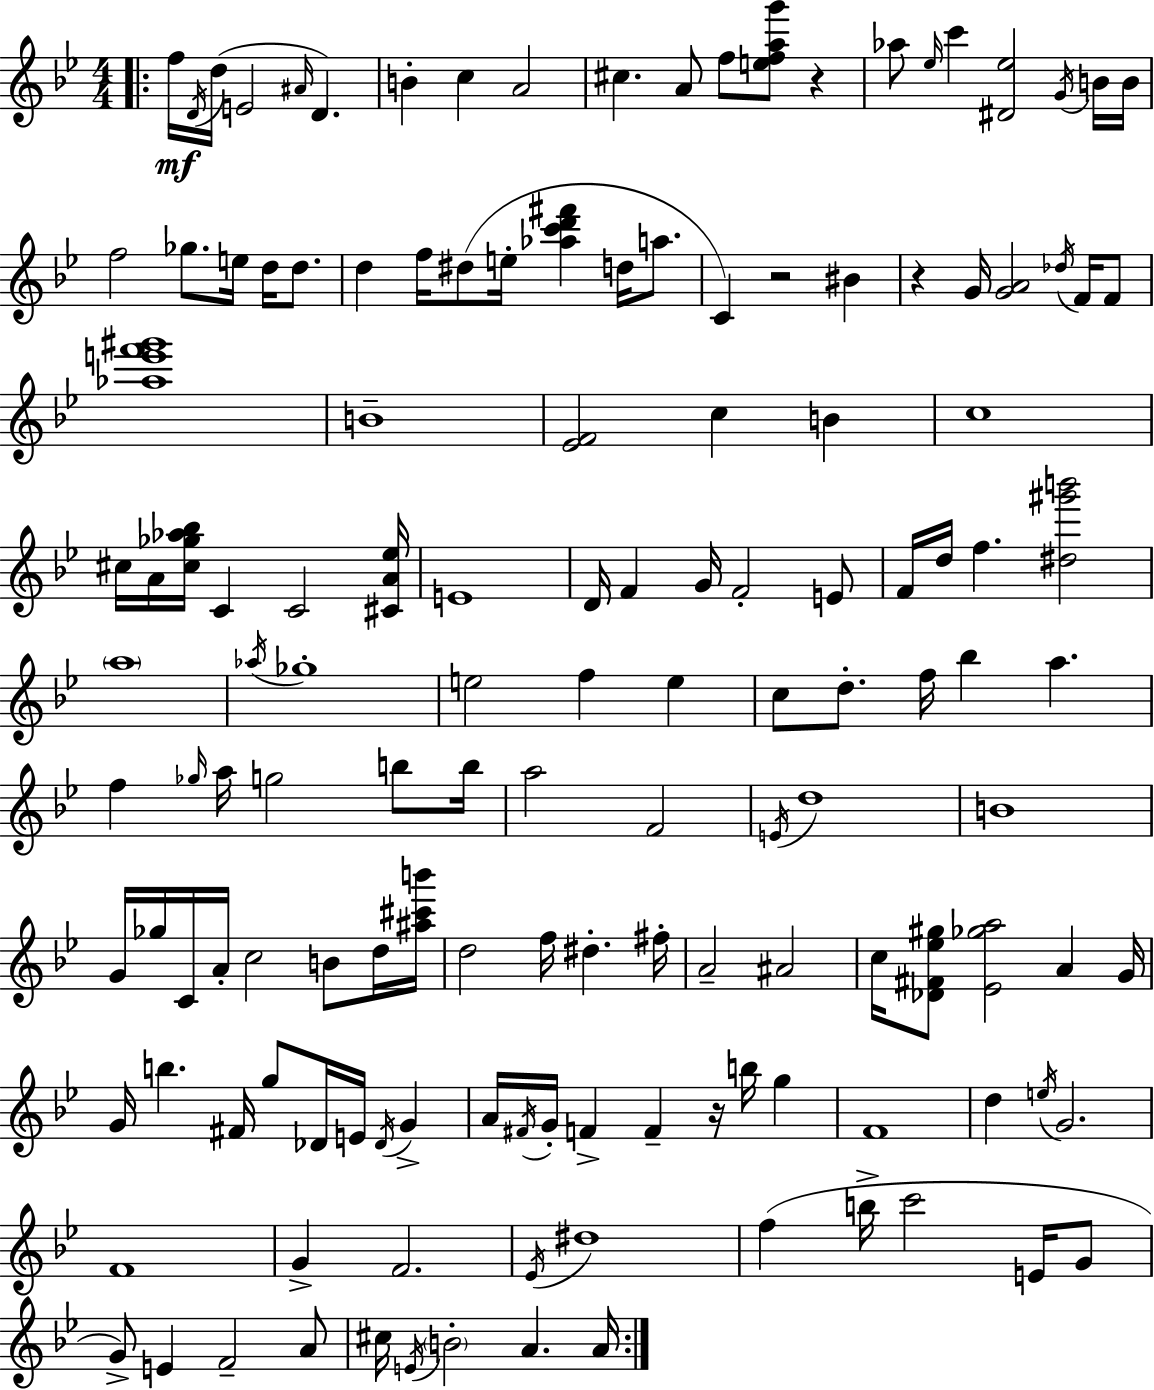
{
  \clef treble
  \numericTimeSignature
  \time 4/4
  \key g \minor
  \repeat volta 2 { \bar ".|:" f''16\mf \acciaccatura { d'16 }( d''16 e'2 \grace { ais'16 } d'4.) | b'4-. c''4 a'2 | cis''4. a'8 f''8 <e'' f'' a'' g'''>8 r4 | aes''8 \grace { ees''16 } c'''4 <dis' ees''>2 \acciaccatura { g'16 } b'16 b'16 | \break f''2 ges''8. e''16 d''16 d''8. | d''4 f''16 dis''8( e''16-. <aes'' c''' d''' fis'''>4 d''16 a''8. | c'4) r2 bis'4 | r4 g'16 <g' a'>2 \acciaccatura { des''16 } f'16 f'8 | \break <aes'' e''' f''' gis'''>1 | b'1-- | <ees' f'>2 c''4 b'4 | c''1 | \break cis''16 a'16 <cis'' ges'' aes'' bes''>16 c'4 c'2 <cis' a' ees''>16 | e'1 | d'16 f'4 g'16 f'2-. e'8 | f'16 d''16 f''4. <dis'' gis''' b'''>2 | \break \parenthesize a''1 | \acciaccatura { aes''16 } ges''1-. | e''2 f''4 e''4 | c''8 d''8.-. f''16 bes''4 a''4. | \break f''4 \grace { ges''16 } a''16 g''2 b''8 b''16 | a''2 f'2 | \acciaccatura { e'16 } d''1 | b'1 | \break g'16 ges''16 c'16 a'16-. c''2 b'8 d''16 <ais'' cis''' b'''>16 | d''2 f''16 dis''4.-. fis''16-. | a'2-- ais'2 | c''16 <des' fis' ees'' gis''>8 <ees' ges'' a''>2 a'4 g'16 | \break g'16 b''4. fis'16 g''8 des'16 e'16 \acciaccatura { des'16 } g'4-> | a'16 \acciaccatura { fis'16 } g'16-. f'4-> f'4-- r16 b''16 g''4 | f'1 | d''4 \acciaccatura { e''16 } g'2. | \break f'1 | g'4-> f'2. | \acciaccatura { ees'16 } dis''1 | f''4( b''16-> c'''2 e'16 g'8 | \break g'8->) e'4 f'2-- a'8 | cis''16 \acciaccatura { e'16 } \parenthesize b'2-. a'4. a'16 | }
}